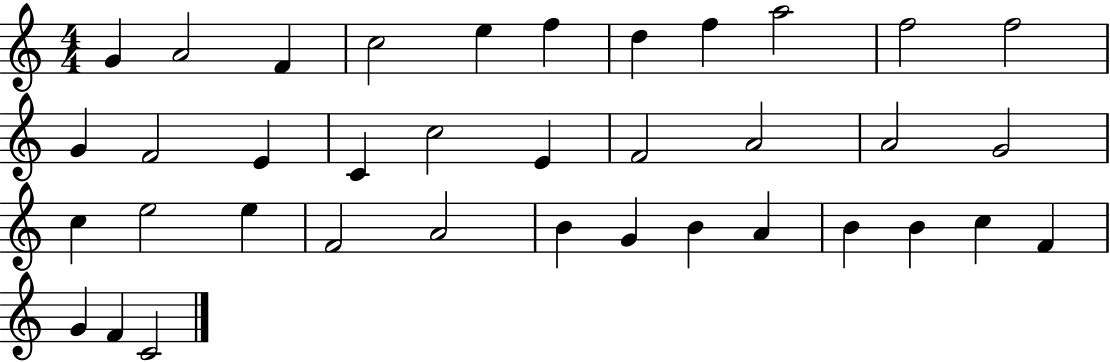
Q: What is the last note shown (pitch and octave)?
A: C4